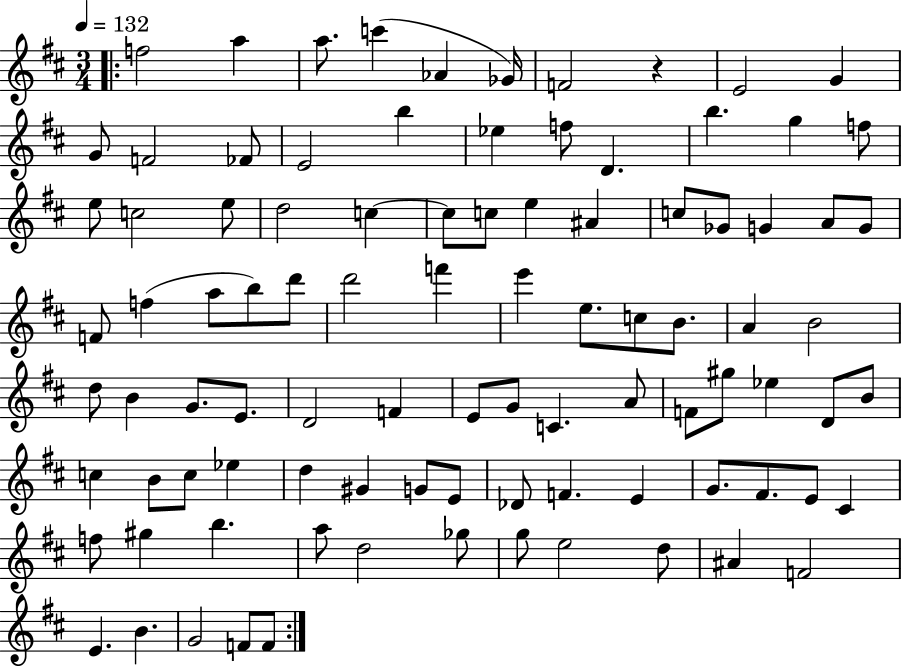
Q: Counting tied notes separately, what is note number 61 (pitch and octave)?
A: D4